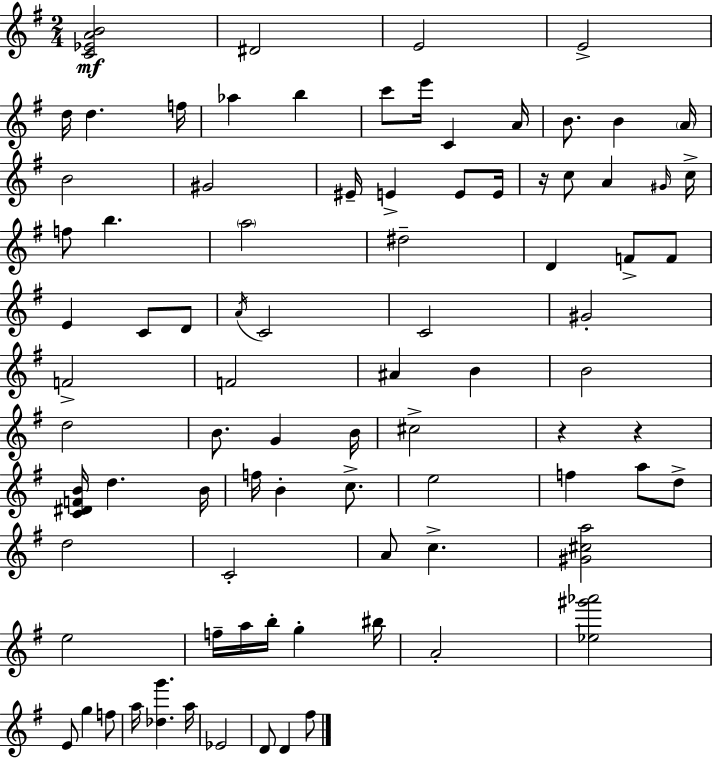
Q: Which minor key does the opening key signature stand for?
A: E minor